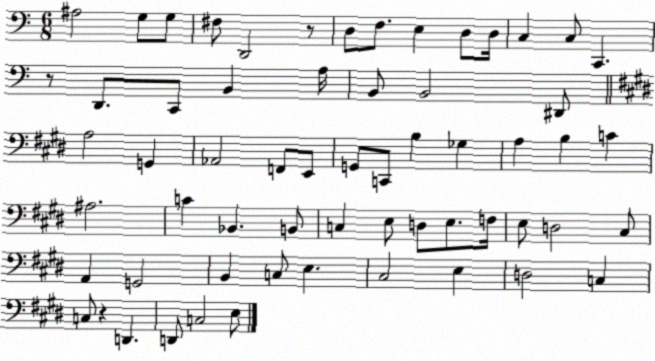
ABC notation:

X:1
T:
M:6/8
L:1/8
K:C clef=bass
^A,4 G, G, | ^F, D,,4 z | D, F,3/2 E,2 D, D,/2 | C,2 C, C,,3 |
z D,,3/2 C,, B,,2 A,/2 | B,, B,,4 ^D,, ||
K:E clef=bass
A,4 =G,,2 | _A,,4 =F,, E,, | =G,, =C,, B,2 _G,2 | A,2 B,2 =C2 |
^A,6 | =C2 _B,,3 =B,, | =C,2 E, =D, E,3/2 =F,/2 | E, =D,4 C, |
A,,2 =G,,4 | B,,2 =C, E,3 | C,4 E,2 | =D,4 =C,2 |
=C, z2 =D,,3 | =D,, =C,4 E, |]